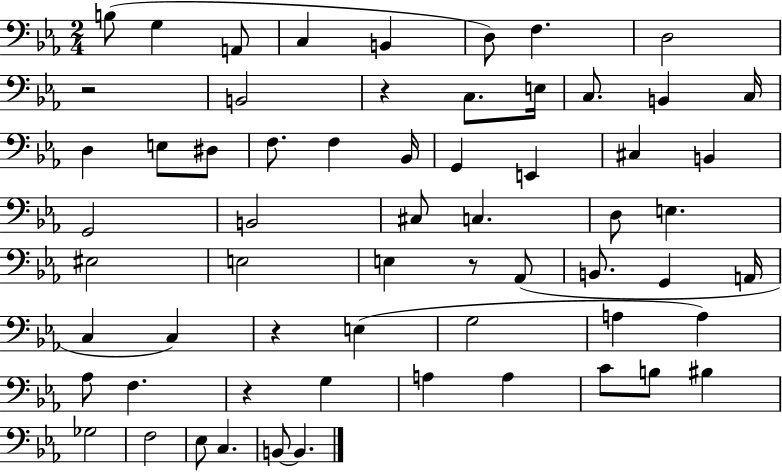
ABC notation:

X:1
T:
M:2/4
L:1/8
K:Eb clef=bass
(=B, G,2 =A,, | C,2 =B,,2 | D,) F,3 | D,4 |
z4 | =B,,4 | z2 C,3/2 =E,/2 | C,3/2 =B,,2 C,/2 |
D,2 =E, ^D, | F,3/2 F,2 B,,/2 | G,,2 =E,,2 | ^C,2 =B,,2 |
G,,4 | =B,,4 | ^C, =C,3 | D, =E,3 |
^E,4 | =E,4 | =E,2 z (A,, | =B,,3/2 G,,2 =A,,/2 |
C,2 C,2) | z2 (=E,2 | G,4 | =A,2 =A,2) |
A, F,3 | z2 G,2 | =A,2 =A,2 | C =B, ^B,2 |
_G,4 | F,4 | E, C,3 | =B,,- =B,,3 |]